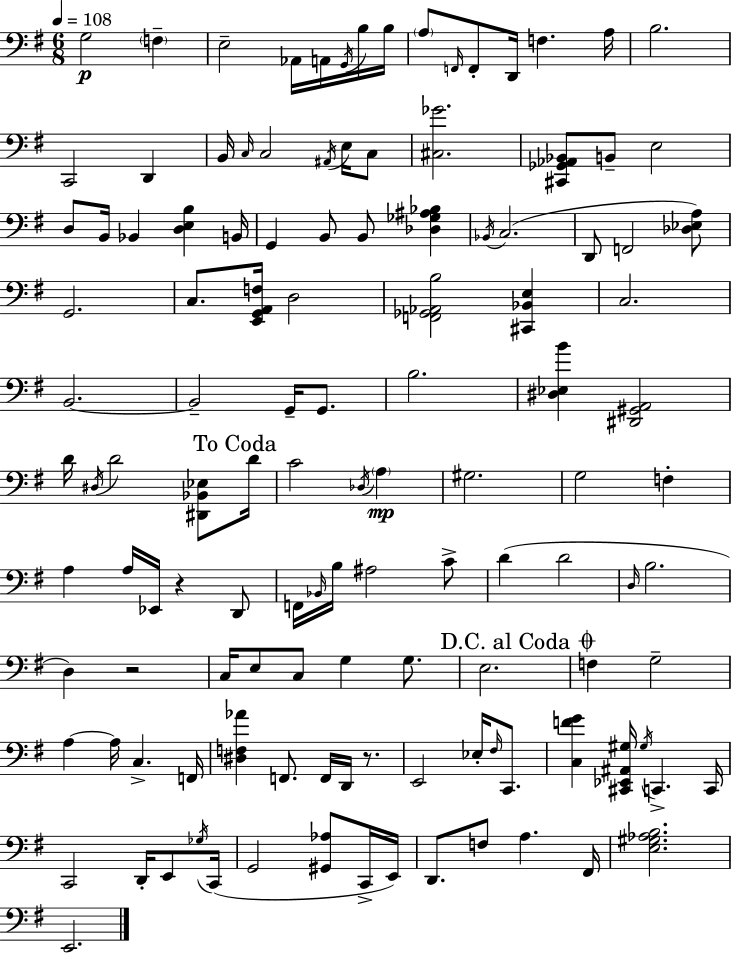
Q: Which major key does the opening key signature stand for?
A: G major